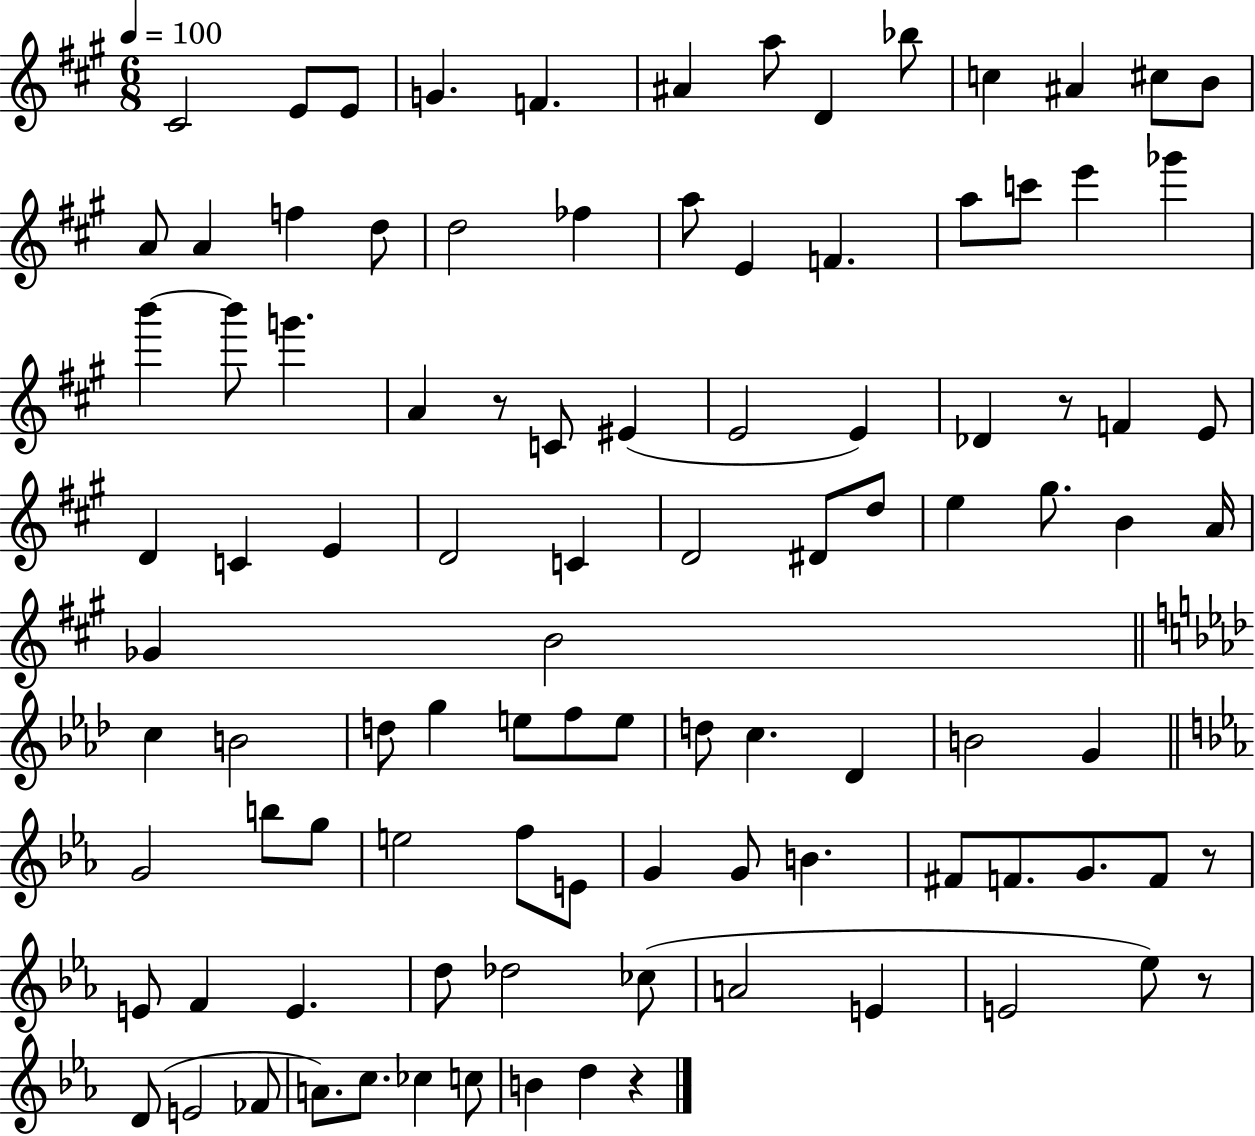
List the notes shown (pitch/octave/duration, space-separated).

C#4/h E4/e E4/e G4/q. F4/q. A#4/q A5/e D4/q Bb5/e C5/q A#4/q C#5/e B4/e A4/e A4/q F5/q D5/e D5/h Fb5/q A5/e E4/q F4/q. A5/e C6/e E6/q Gb6/q B6/q B6/e G6/q. A4/q R/e C4/e E#4/q E4/h E4/q Db4/q R/e F4/q E4/e D4/q C4/q E4/q D4/h C4/q D4/h D#4/e D5/e E5/q G#5/e. B4/q A4/s Gb4/q B4/h C5/q B4/h D5/e G5/q E5/e F5/e E5/e D5/e C5/q. Db4/q B4/h G4/q G4/h B5/e G5/e E5/h F5/e E4/e G4/q G4/e B4/q. F#4/e F4/e. G4/e. F4/e R/e E4/e F4/q E4/q. D5/e Db5/h Cb5/e A4/h E4/q E4/h Eb5/e R/e D4/e E4/h Fb4/e A4/e. C5/e. Cb5/q C5/e B4/q D5/q R/q